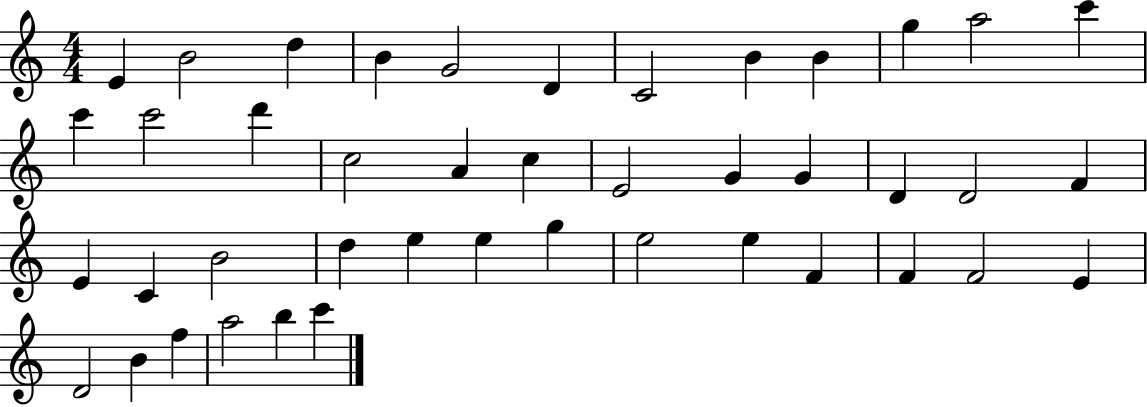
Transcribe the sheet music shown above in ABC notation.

X:1
T:
M:4/4
L:1/8
K:C
E2 B4 d2 | B2 G4 D2 | C4 B2 B2 | g2 a4 c'2 |
c'2 c'4 d'2 | c4 A2 c2 | E4 G2 G2 | D2 D4 F2 |
E2 C2 B4 | d2 e2 e2 g2 | e4 e2 F2 | F2 F4 E2 |
D4 B2 f2 | a4 b2 c'2 |]